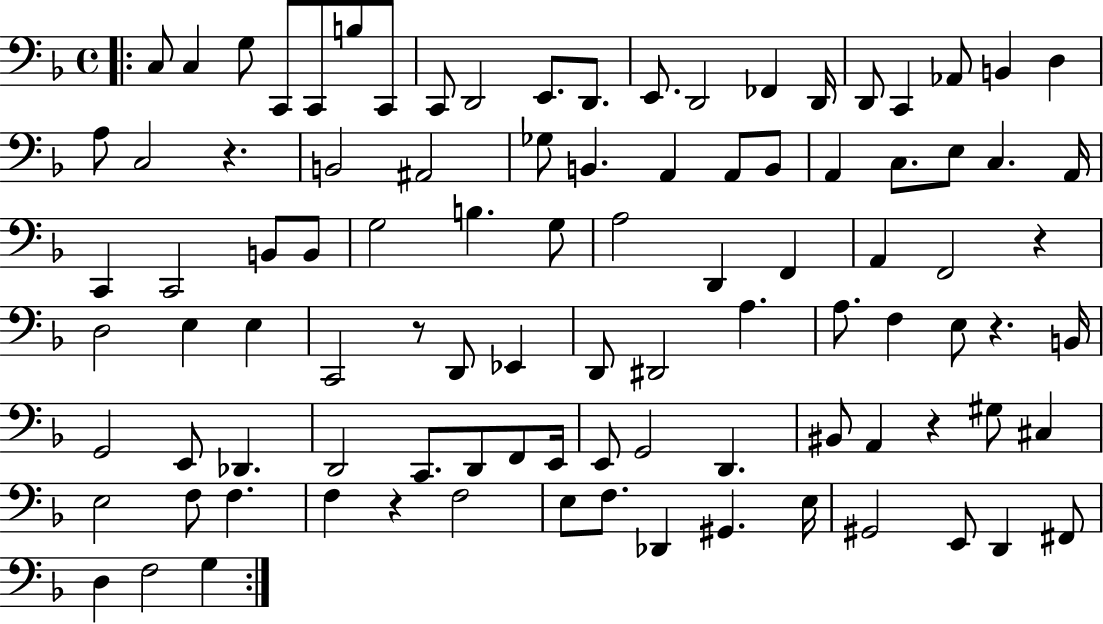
{
  \clef bass
  \time 4/4
  \defaultTimeSignature
  \key f \major
  \repeat volta 2 { \bar ".|:" c8 c4 g8 c,8 c,8 b8 c,8 | c,8 d,2 e,8. d,8. | e,8. d,2 fes,4 d,16 | d,8 c,4 aes,8 b,4 d4 | \break a8 c2 r4. | b,2 ais,2 | ges8 b,4. a,4 a,8 b,8 | a,4 c8. e8 c4. a,16 | \break c,4 c,2 b,8 b,8 | g2 b4. g8 | a2 d,4 f,4 | a,4 f,2 r4 | \break d2 e4 e4 | c,2 r8 d,8 ees,4 | d,8 dis,2 a4. | a8. f4 e8 r4. b,16 | \break g,2 e,8 des,4. | d,2 c,8. d,8 f,8 e,16 | e,8 g,2 d,4. | bis,8 a,4 r4 gis8 cis4 | \break e2 f8 f4. | f4 r4 f2 | e8 f8. des,4 gis,4. e16 | gis,2 e,8 d,4 fis,8 | \break d4 f2 g4 | }
}